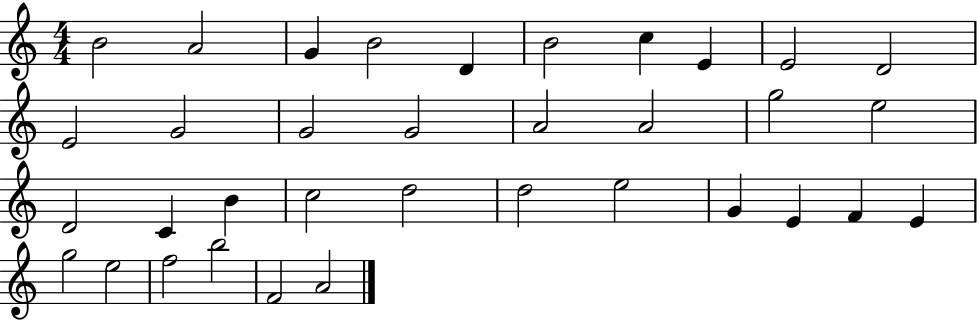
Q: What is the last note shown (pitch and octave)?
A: A4